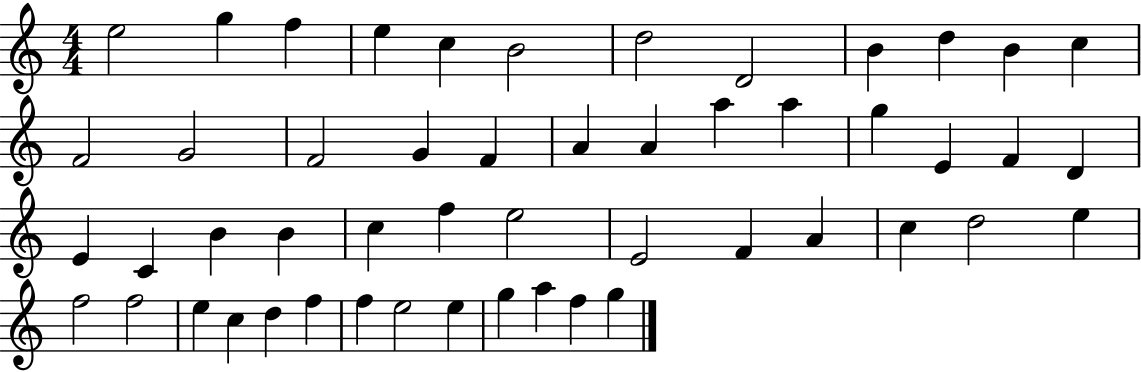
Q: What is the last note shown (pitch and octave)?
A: G5